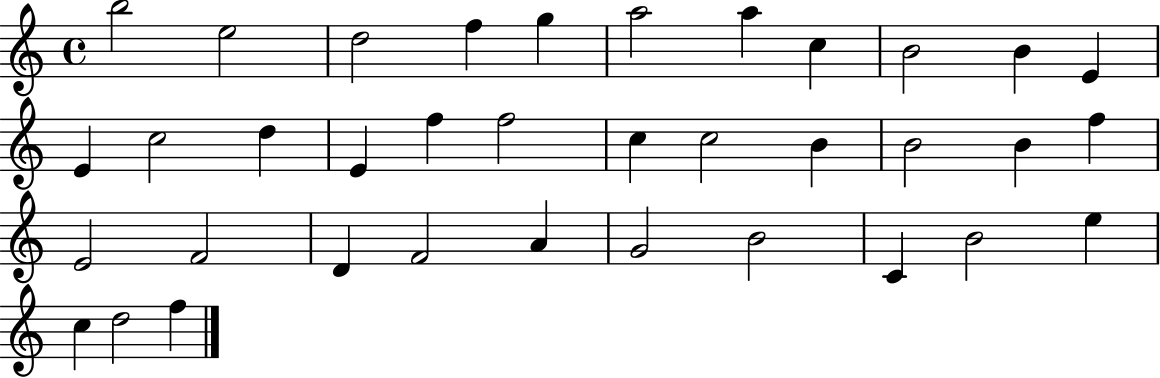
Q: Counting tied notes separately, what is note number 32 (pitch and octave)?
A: B4